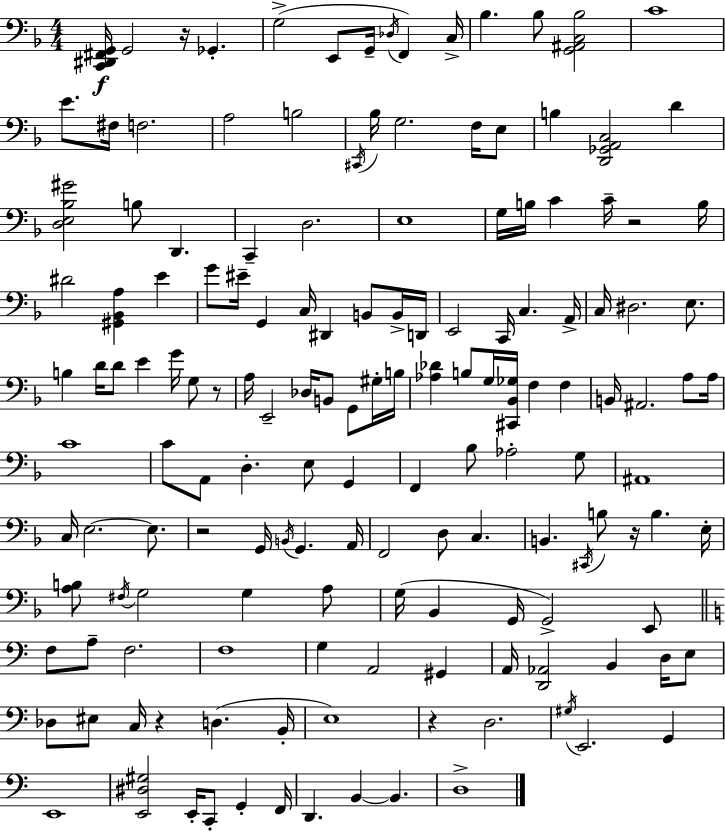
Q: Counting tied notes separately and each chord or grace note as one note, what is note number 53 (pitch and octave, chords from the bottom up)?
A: C3